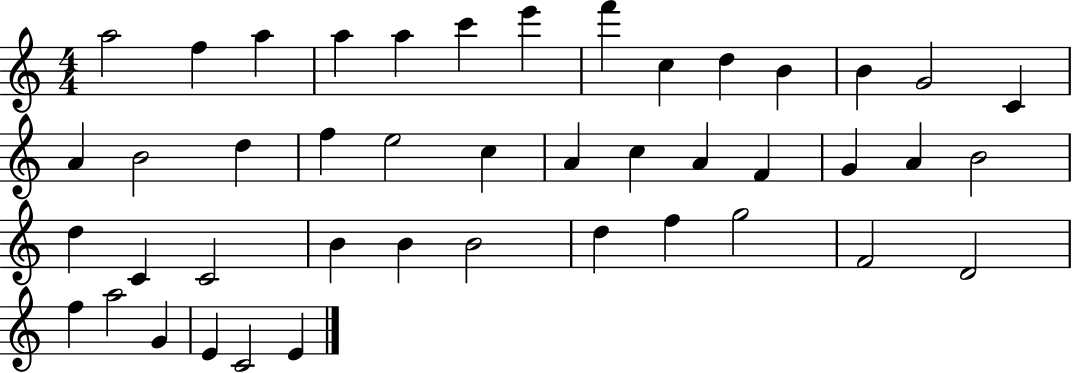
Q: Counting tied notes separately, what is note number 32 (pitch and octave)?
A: B4